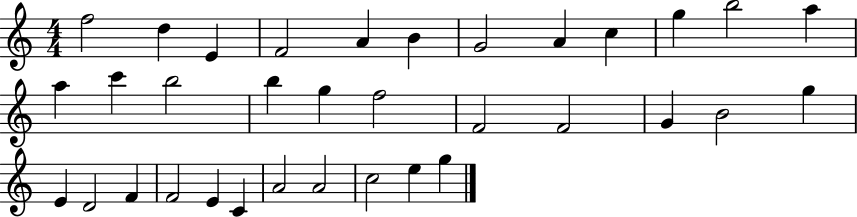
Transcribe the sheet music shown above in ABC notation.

X:1
T:
M:4/4
L:1/8
K:C
f4 d2 E2 | F4 A2 B2 | G4 A2 c2 | g2 b4 a2 |
a2 c'2 b4 | b2 g2 f4 | F4 F4 | G2 B4 g2 |
E2 D4 F2 | F4 E2 C2 | A4 A4 | c4 e2 g2 |]